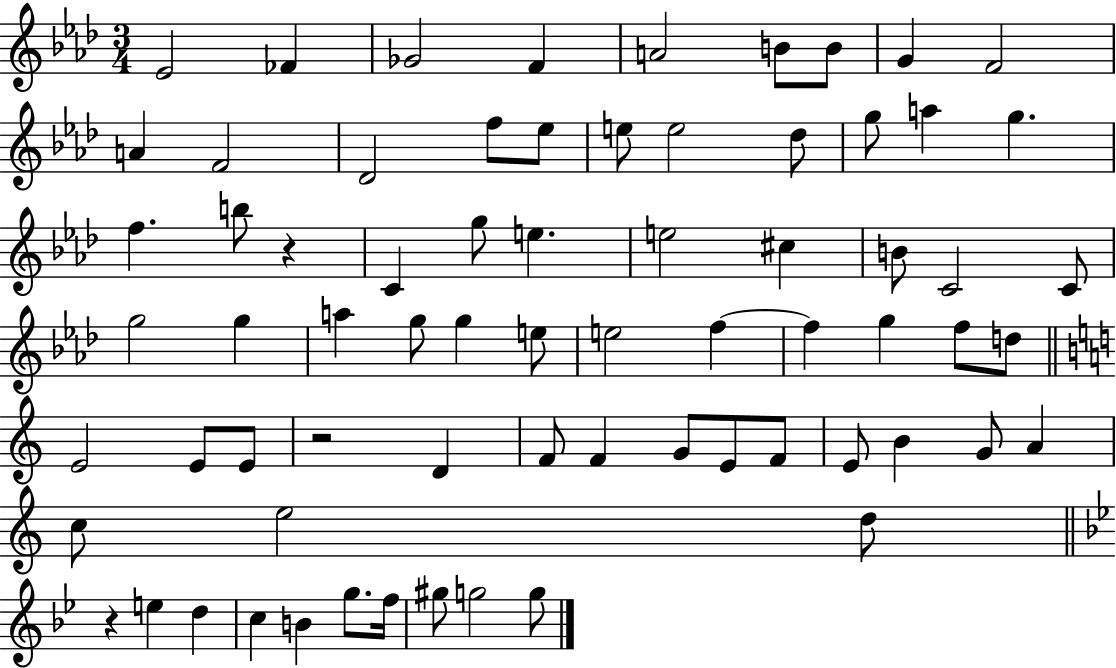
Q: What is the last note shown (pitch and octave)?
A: G5